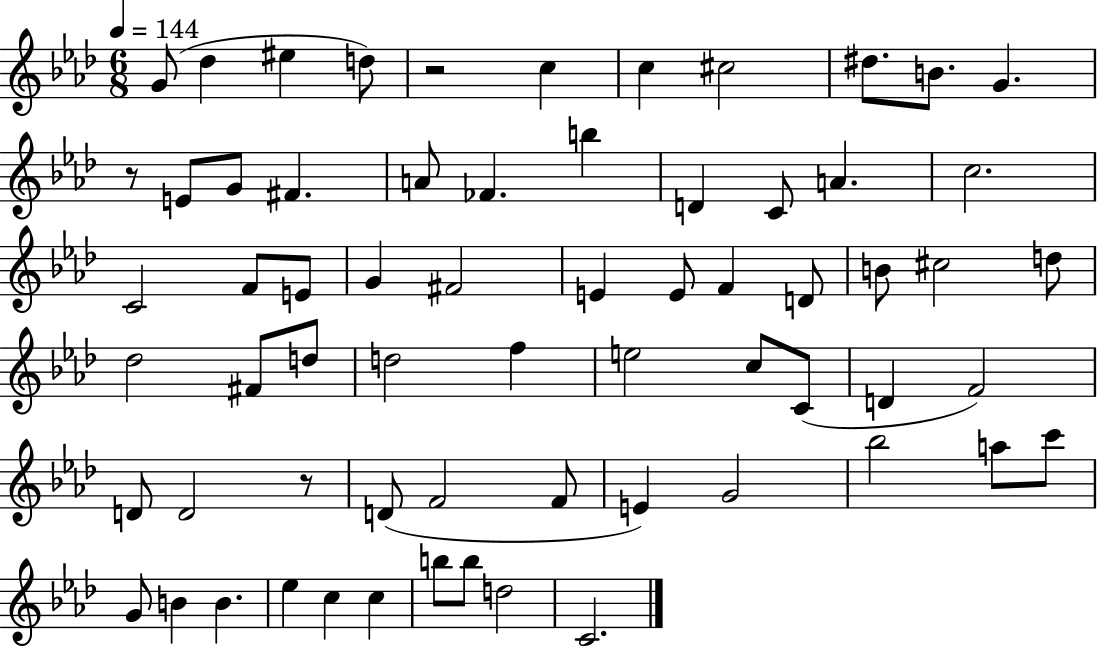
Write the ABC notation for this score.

X:1
T:
M:6/8
L:1/8
Q:1/4=144
K:Ab
(G d2 ^e2 =d) | z4 c2 | c2 ^c4 | ^d3/2 =B3/2 G3 |
z =E G ^F3 | =A _F3 =b2 | =D2 C =A3 | c6 |
C4 F =E | G2 ^F4 | =E2 =E F2 =D | =B ^c4 =d |
d4 ^F =d | =d4 f2 | =e4 c (C | =D2 F4) |
=D =D4 z | (=D F4 F | =E2) G4 | b4 =a c' |
G =B2 =B3 | e2 c2 c2 | =b =b =d4 | C6 |]